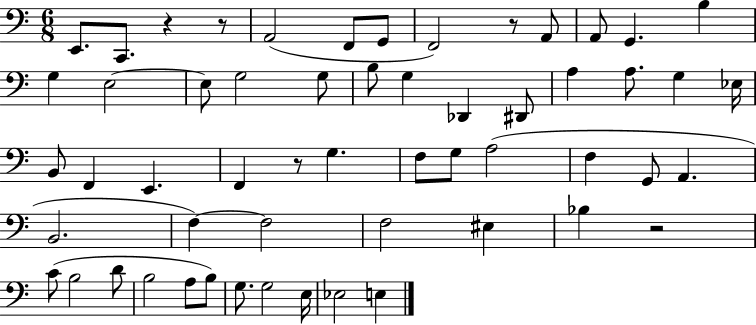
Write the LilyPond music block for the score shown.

{
  \clef bass
  \numericTimeSignature
  \time 6/8
  \key c \major
  e,8. c,8. r4 r8 | a,2( f,8 g,8 | f,2) r8 a,8 | a,8 g,4. b4 | \break g4 e2~ | e8 g2 g8 | b8 g4 des,4 dis,8 | a4 a8. g4 ees16 | \break b,8 f,4 e,4. | f,4 r8 g4. | f8 g8 a2( | f4 g,8 a,4. | \break b,2. | f4~) f2 | f2 eis4 | bes4 r2 | \break c'8( b2 d'8 | b2 a8 b8) | g8. g2 e16 | ees2 e4 | \break \bar "|."
}